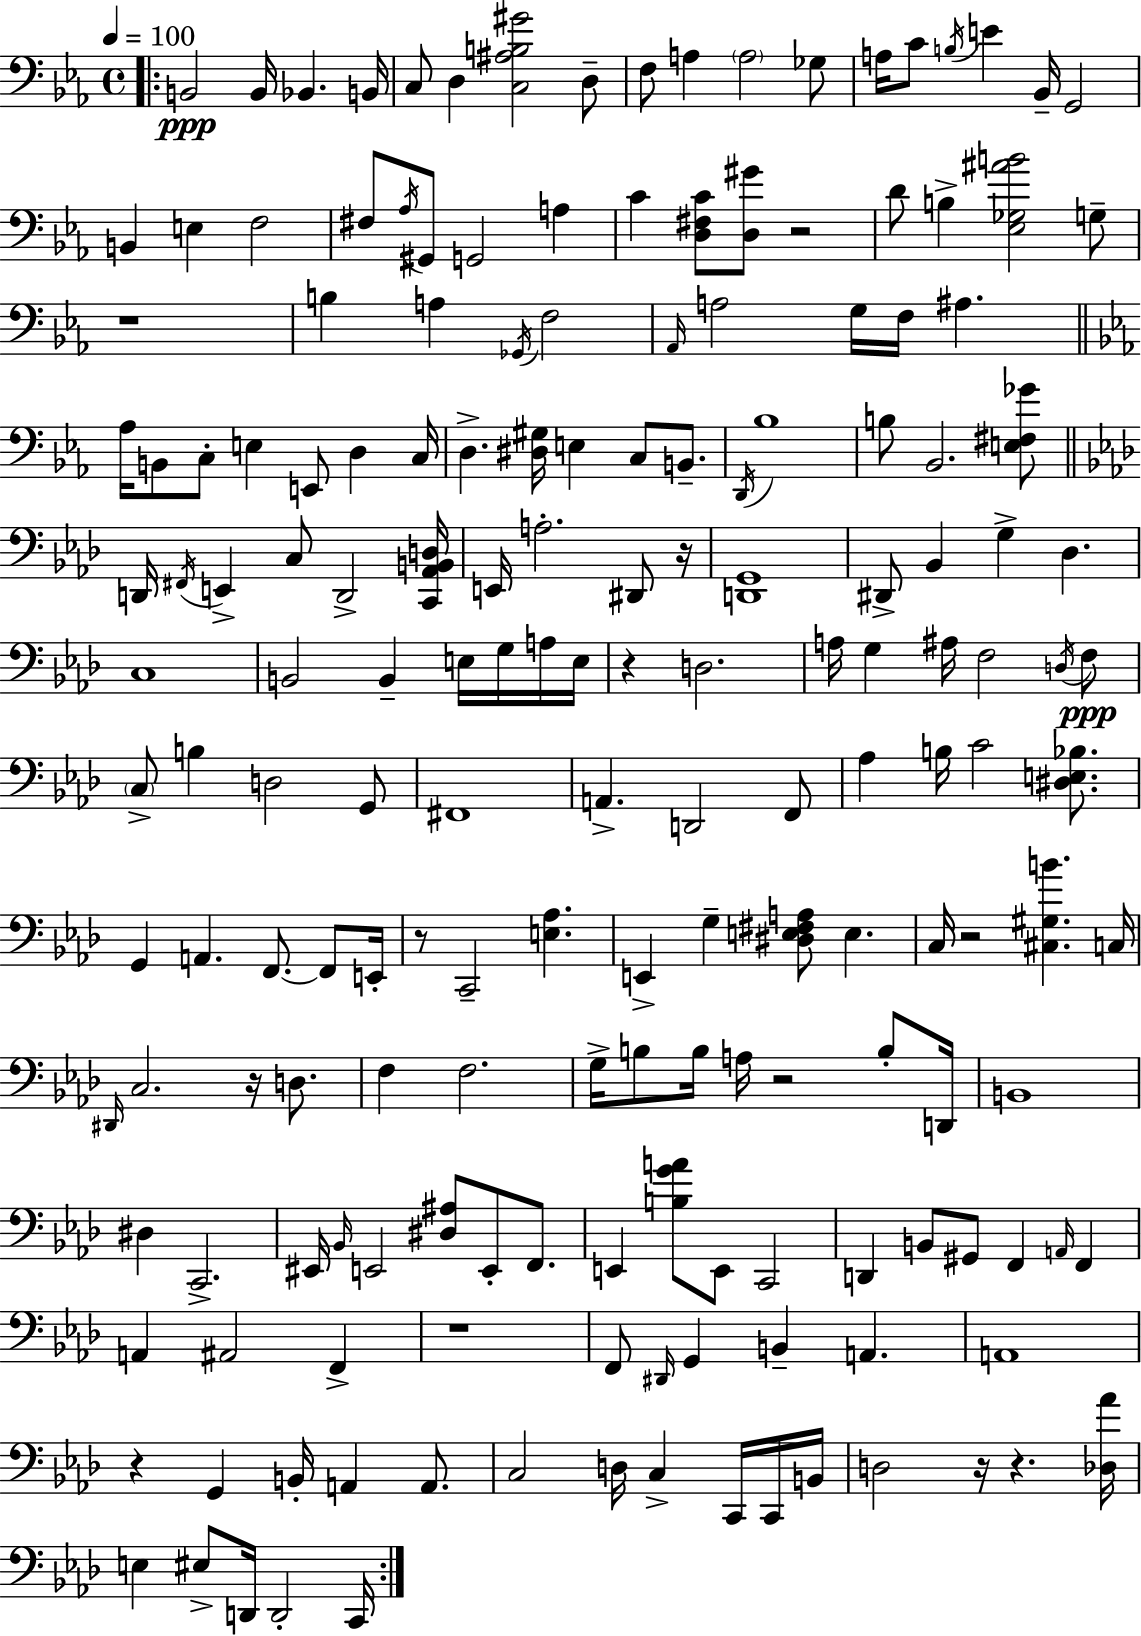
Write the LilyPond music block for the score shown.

{
  \clef bass
  \time 4/4
  \defaultTimeSignature
  \key c \minor
  \tempo 4 = 100
  \repeat volta 2 { \bar ".|:" b,2\ppp b,16 bes,4. b,16 | c8 d4 <c ais b gis'>2 d8-- | f8 a4 \parenthesize a2 ges8 | a16 c'8 \acciaccatura { b16 } e'4 bes,16-- g,2 | \break b,4 e4 f2 | fis8 \acciaccatura { aes16 } gis,8 g,2 a4 | c'4 <d fis c'>8 <d gis'>8 r2 | d'8 b4-> <ees ges ais' b'>2 g8-- | \break r1 | b4 a4 \acciaccatura { ges,16 } f2 | \grace { aes,16 } a2 g16 f16 ais4. | \bar "||" \break \key ees \major aes16 b,8 c8-. e4 e,8 d4 c16 | d4.-> <dis gis>16 e4 c8 b,8.-- | \acciaccatura { d,16 } bes1 | b8 bes,2. <e fis ges'>8 | \break \bar "||" \break \key aes \major d,16 \acciaccatura { fis,16 } e,4-> c8 d,2-> <c, aes, b, d>16 | e,16 a2.-. dis,8 r16 | <d, g,>1 | dis,8-> bes,4 g4-> des4. | \break c1 | b,2 b,4-- e16 g16 a16 e16 | r4 d2. | a16 g4 ais16 f2 \acciaccatura { d16 } f8\ppp | \break \parenthesize c8-> b4 d2 g,8 | fis,1 | a,4.-> d,2 f,8 | aes4 b16 c'2 <dis e bes>8. | \break g,4 a,4. f,8.~ f,8 e,16-. | r8 c,2-- <e aes>4. | e,4-> g4-- <dis e fis a>8 e4. | c16 r2 <cis gis b'>4. c16 | \break \grace { dis,16 } c2. r16 d8. | f4 f2. | g16-> b8 b16 a16 r2 b8-. d,16 | b,1 | \break dis4 c,2.-> | eis,16 \grace { bes,16 } e,2 <dis ais>8 e,8-. f,8. | e,4 <b g' a'>8 e,8 c,2 | d,4 b,8 gis,8 f,4 \grace { a,16 } f,4 | \break a,4 ais,2 f,4-> | r1 | f,8 \grace { dis,16 } g,4 b,4-- a,4. | a,1 | \break r4 g,4 b,16-. a,4 a,8. | c2 d16 c4-> c,16 c,16 b,16 | d2 r16 r4. <des aes'>16 | e4 eis8-> d,16 d,2-. c,16 | \break }
}